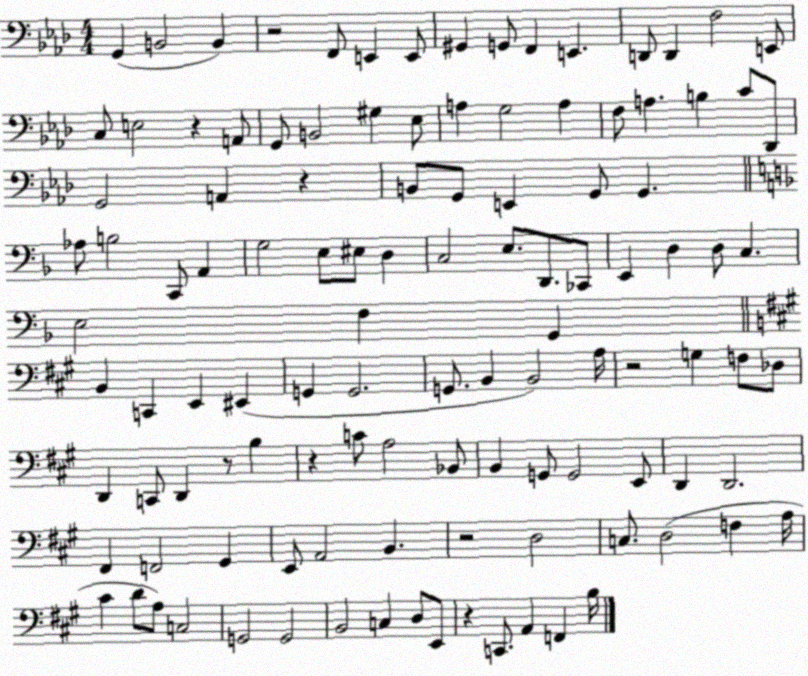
X:1
T:
M:4/4
L:1/8
K:Ab clef=bass
(G,,2 =B,,4 =B,,2) | z4 F,, =E,,2 =E,, | ^G,,2 =G,, F,,2 =E,,3 | =D,, =D,,2 F,4 =E,, |
C, =E,4 z2 =A,, | G,, =B,,4 ^G,2 E, | =A,2 G,4 =A,2 | F, =A,3 =B,2 C D,, |
G,,4 =A,,2 z2 | =B,, G,, =E,,2 G,, G,,3 ||
K:F clef=bass
_A, =B,4 C,, =A,,2 | G,4 E, ^E, D,2 | C,4 E,3/2 D,,3/2 _C,, | E,,2 D,2 D, C,3 |
E,4 F,2 G,,2 ||
K:A clef=bass
B,,2 =C,,2 E,,2 (^E,,2 | =G,,2 =G,,6 | =G,,3/2 B,,2 B,,4) A,/2 | z4 =G,2 =F, _D, |
D,,2 =C,, D,,2 z B,2 | z2 =C A,4 _B,, | B,,2 =G,, =G,,4 E,, | D,,2 D,,6 |
F,,2 =F,,4 G,,2 | E,, A,,4 B,,3 | z4 D,4 | =C,3/2 (D,4 =F,2 A,/2 |
C2 D A,) =C,4 | =G,,4 =G,,4 | B,,4 =C,2 D, E,, | z2 =C,,3/2 A,,2 =F,,2 B,/2 |]